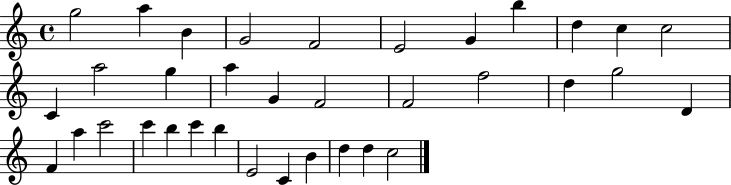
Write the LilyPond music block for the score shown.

{
  \clef treble
  \time 4/4
  \defaultTimeSignature
  \key c \major
  g''2 a''4 b'4 | g'2 f'2 | e'2 g'4 b''4 | d''4 c''4 c''2 | \break c'4 a''2 g''4 | a''4 g'4 f'2 | f'2 f''2 | d''4 g''2 d'4 | \break f'4 a''4 c'''2 | c'''4 b''4 c'''4 b''4 | e'2 c'4 b'4 | d''4 d''4 c''2 | \break \bar "|."
}